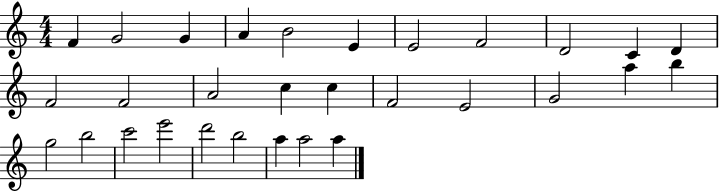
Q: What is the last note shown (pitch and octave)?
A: A5